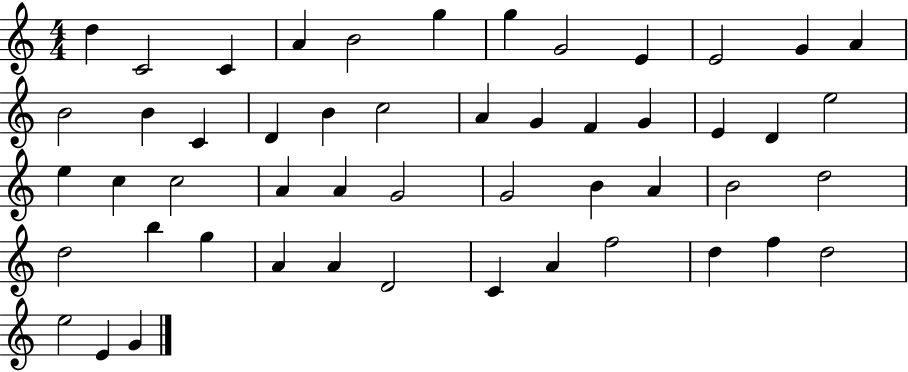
X:1
T:
M:4/4
L:1/8
K:C
d2 C4 C2 | A2 B4 g2 | g2 G4 E2 | E4 G2 A2 |
B4 B2 C2 | D2 B2 c4 | A2 G2 F2 G2 | E2 D2 e4 |
e2 c2 c4 | A2 A2 G4 | G4 B2 A2 | B4 d4 |
d4 b2 g2 | A2 A2 D4 | C2 A2 f4 | d2 f2 d4 |
e4 E2 G2 |]